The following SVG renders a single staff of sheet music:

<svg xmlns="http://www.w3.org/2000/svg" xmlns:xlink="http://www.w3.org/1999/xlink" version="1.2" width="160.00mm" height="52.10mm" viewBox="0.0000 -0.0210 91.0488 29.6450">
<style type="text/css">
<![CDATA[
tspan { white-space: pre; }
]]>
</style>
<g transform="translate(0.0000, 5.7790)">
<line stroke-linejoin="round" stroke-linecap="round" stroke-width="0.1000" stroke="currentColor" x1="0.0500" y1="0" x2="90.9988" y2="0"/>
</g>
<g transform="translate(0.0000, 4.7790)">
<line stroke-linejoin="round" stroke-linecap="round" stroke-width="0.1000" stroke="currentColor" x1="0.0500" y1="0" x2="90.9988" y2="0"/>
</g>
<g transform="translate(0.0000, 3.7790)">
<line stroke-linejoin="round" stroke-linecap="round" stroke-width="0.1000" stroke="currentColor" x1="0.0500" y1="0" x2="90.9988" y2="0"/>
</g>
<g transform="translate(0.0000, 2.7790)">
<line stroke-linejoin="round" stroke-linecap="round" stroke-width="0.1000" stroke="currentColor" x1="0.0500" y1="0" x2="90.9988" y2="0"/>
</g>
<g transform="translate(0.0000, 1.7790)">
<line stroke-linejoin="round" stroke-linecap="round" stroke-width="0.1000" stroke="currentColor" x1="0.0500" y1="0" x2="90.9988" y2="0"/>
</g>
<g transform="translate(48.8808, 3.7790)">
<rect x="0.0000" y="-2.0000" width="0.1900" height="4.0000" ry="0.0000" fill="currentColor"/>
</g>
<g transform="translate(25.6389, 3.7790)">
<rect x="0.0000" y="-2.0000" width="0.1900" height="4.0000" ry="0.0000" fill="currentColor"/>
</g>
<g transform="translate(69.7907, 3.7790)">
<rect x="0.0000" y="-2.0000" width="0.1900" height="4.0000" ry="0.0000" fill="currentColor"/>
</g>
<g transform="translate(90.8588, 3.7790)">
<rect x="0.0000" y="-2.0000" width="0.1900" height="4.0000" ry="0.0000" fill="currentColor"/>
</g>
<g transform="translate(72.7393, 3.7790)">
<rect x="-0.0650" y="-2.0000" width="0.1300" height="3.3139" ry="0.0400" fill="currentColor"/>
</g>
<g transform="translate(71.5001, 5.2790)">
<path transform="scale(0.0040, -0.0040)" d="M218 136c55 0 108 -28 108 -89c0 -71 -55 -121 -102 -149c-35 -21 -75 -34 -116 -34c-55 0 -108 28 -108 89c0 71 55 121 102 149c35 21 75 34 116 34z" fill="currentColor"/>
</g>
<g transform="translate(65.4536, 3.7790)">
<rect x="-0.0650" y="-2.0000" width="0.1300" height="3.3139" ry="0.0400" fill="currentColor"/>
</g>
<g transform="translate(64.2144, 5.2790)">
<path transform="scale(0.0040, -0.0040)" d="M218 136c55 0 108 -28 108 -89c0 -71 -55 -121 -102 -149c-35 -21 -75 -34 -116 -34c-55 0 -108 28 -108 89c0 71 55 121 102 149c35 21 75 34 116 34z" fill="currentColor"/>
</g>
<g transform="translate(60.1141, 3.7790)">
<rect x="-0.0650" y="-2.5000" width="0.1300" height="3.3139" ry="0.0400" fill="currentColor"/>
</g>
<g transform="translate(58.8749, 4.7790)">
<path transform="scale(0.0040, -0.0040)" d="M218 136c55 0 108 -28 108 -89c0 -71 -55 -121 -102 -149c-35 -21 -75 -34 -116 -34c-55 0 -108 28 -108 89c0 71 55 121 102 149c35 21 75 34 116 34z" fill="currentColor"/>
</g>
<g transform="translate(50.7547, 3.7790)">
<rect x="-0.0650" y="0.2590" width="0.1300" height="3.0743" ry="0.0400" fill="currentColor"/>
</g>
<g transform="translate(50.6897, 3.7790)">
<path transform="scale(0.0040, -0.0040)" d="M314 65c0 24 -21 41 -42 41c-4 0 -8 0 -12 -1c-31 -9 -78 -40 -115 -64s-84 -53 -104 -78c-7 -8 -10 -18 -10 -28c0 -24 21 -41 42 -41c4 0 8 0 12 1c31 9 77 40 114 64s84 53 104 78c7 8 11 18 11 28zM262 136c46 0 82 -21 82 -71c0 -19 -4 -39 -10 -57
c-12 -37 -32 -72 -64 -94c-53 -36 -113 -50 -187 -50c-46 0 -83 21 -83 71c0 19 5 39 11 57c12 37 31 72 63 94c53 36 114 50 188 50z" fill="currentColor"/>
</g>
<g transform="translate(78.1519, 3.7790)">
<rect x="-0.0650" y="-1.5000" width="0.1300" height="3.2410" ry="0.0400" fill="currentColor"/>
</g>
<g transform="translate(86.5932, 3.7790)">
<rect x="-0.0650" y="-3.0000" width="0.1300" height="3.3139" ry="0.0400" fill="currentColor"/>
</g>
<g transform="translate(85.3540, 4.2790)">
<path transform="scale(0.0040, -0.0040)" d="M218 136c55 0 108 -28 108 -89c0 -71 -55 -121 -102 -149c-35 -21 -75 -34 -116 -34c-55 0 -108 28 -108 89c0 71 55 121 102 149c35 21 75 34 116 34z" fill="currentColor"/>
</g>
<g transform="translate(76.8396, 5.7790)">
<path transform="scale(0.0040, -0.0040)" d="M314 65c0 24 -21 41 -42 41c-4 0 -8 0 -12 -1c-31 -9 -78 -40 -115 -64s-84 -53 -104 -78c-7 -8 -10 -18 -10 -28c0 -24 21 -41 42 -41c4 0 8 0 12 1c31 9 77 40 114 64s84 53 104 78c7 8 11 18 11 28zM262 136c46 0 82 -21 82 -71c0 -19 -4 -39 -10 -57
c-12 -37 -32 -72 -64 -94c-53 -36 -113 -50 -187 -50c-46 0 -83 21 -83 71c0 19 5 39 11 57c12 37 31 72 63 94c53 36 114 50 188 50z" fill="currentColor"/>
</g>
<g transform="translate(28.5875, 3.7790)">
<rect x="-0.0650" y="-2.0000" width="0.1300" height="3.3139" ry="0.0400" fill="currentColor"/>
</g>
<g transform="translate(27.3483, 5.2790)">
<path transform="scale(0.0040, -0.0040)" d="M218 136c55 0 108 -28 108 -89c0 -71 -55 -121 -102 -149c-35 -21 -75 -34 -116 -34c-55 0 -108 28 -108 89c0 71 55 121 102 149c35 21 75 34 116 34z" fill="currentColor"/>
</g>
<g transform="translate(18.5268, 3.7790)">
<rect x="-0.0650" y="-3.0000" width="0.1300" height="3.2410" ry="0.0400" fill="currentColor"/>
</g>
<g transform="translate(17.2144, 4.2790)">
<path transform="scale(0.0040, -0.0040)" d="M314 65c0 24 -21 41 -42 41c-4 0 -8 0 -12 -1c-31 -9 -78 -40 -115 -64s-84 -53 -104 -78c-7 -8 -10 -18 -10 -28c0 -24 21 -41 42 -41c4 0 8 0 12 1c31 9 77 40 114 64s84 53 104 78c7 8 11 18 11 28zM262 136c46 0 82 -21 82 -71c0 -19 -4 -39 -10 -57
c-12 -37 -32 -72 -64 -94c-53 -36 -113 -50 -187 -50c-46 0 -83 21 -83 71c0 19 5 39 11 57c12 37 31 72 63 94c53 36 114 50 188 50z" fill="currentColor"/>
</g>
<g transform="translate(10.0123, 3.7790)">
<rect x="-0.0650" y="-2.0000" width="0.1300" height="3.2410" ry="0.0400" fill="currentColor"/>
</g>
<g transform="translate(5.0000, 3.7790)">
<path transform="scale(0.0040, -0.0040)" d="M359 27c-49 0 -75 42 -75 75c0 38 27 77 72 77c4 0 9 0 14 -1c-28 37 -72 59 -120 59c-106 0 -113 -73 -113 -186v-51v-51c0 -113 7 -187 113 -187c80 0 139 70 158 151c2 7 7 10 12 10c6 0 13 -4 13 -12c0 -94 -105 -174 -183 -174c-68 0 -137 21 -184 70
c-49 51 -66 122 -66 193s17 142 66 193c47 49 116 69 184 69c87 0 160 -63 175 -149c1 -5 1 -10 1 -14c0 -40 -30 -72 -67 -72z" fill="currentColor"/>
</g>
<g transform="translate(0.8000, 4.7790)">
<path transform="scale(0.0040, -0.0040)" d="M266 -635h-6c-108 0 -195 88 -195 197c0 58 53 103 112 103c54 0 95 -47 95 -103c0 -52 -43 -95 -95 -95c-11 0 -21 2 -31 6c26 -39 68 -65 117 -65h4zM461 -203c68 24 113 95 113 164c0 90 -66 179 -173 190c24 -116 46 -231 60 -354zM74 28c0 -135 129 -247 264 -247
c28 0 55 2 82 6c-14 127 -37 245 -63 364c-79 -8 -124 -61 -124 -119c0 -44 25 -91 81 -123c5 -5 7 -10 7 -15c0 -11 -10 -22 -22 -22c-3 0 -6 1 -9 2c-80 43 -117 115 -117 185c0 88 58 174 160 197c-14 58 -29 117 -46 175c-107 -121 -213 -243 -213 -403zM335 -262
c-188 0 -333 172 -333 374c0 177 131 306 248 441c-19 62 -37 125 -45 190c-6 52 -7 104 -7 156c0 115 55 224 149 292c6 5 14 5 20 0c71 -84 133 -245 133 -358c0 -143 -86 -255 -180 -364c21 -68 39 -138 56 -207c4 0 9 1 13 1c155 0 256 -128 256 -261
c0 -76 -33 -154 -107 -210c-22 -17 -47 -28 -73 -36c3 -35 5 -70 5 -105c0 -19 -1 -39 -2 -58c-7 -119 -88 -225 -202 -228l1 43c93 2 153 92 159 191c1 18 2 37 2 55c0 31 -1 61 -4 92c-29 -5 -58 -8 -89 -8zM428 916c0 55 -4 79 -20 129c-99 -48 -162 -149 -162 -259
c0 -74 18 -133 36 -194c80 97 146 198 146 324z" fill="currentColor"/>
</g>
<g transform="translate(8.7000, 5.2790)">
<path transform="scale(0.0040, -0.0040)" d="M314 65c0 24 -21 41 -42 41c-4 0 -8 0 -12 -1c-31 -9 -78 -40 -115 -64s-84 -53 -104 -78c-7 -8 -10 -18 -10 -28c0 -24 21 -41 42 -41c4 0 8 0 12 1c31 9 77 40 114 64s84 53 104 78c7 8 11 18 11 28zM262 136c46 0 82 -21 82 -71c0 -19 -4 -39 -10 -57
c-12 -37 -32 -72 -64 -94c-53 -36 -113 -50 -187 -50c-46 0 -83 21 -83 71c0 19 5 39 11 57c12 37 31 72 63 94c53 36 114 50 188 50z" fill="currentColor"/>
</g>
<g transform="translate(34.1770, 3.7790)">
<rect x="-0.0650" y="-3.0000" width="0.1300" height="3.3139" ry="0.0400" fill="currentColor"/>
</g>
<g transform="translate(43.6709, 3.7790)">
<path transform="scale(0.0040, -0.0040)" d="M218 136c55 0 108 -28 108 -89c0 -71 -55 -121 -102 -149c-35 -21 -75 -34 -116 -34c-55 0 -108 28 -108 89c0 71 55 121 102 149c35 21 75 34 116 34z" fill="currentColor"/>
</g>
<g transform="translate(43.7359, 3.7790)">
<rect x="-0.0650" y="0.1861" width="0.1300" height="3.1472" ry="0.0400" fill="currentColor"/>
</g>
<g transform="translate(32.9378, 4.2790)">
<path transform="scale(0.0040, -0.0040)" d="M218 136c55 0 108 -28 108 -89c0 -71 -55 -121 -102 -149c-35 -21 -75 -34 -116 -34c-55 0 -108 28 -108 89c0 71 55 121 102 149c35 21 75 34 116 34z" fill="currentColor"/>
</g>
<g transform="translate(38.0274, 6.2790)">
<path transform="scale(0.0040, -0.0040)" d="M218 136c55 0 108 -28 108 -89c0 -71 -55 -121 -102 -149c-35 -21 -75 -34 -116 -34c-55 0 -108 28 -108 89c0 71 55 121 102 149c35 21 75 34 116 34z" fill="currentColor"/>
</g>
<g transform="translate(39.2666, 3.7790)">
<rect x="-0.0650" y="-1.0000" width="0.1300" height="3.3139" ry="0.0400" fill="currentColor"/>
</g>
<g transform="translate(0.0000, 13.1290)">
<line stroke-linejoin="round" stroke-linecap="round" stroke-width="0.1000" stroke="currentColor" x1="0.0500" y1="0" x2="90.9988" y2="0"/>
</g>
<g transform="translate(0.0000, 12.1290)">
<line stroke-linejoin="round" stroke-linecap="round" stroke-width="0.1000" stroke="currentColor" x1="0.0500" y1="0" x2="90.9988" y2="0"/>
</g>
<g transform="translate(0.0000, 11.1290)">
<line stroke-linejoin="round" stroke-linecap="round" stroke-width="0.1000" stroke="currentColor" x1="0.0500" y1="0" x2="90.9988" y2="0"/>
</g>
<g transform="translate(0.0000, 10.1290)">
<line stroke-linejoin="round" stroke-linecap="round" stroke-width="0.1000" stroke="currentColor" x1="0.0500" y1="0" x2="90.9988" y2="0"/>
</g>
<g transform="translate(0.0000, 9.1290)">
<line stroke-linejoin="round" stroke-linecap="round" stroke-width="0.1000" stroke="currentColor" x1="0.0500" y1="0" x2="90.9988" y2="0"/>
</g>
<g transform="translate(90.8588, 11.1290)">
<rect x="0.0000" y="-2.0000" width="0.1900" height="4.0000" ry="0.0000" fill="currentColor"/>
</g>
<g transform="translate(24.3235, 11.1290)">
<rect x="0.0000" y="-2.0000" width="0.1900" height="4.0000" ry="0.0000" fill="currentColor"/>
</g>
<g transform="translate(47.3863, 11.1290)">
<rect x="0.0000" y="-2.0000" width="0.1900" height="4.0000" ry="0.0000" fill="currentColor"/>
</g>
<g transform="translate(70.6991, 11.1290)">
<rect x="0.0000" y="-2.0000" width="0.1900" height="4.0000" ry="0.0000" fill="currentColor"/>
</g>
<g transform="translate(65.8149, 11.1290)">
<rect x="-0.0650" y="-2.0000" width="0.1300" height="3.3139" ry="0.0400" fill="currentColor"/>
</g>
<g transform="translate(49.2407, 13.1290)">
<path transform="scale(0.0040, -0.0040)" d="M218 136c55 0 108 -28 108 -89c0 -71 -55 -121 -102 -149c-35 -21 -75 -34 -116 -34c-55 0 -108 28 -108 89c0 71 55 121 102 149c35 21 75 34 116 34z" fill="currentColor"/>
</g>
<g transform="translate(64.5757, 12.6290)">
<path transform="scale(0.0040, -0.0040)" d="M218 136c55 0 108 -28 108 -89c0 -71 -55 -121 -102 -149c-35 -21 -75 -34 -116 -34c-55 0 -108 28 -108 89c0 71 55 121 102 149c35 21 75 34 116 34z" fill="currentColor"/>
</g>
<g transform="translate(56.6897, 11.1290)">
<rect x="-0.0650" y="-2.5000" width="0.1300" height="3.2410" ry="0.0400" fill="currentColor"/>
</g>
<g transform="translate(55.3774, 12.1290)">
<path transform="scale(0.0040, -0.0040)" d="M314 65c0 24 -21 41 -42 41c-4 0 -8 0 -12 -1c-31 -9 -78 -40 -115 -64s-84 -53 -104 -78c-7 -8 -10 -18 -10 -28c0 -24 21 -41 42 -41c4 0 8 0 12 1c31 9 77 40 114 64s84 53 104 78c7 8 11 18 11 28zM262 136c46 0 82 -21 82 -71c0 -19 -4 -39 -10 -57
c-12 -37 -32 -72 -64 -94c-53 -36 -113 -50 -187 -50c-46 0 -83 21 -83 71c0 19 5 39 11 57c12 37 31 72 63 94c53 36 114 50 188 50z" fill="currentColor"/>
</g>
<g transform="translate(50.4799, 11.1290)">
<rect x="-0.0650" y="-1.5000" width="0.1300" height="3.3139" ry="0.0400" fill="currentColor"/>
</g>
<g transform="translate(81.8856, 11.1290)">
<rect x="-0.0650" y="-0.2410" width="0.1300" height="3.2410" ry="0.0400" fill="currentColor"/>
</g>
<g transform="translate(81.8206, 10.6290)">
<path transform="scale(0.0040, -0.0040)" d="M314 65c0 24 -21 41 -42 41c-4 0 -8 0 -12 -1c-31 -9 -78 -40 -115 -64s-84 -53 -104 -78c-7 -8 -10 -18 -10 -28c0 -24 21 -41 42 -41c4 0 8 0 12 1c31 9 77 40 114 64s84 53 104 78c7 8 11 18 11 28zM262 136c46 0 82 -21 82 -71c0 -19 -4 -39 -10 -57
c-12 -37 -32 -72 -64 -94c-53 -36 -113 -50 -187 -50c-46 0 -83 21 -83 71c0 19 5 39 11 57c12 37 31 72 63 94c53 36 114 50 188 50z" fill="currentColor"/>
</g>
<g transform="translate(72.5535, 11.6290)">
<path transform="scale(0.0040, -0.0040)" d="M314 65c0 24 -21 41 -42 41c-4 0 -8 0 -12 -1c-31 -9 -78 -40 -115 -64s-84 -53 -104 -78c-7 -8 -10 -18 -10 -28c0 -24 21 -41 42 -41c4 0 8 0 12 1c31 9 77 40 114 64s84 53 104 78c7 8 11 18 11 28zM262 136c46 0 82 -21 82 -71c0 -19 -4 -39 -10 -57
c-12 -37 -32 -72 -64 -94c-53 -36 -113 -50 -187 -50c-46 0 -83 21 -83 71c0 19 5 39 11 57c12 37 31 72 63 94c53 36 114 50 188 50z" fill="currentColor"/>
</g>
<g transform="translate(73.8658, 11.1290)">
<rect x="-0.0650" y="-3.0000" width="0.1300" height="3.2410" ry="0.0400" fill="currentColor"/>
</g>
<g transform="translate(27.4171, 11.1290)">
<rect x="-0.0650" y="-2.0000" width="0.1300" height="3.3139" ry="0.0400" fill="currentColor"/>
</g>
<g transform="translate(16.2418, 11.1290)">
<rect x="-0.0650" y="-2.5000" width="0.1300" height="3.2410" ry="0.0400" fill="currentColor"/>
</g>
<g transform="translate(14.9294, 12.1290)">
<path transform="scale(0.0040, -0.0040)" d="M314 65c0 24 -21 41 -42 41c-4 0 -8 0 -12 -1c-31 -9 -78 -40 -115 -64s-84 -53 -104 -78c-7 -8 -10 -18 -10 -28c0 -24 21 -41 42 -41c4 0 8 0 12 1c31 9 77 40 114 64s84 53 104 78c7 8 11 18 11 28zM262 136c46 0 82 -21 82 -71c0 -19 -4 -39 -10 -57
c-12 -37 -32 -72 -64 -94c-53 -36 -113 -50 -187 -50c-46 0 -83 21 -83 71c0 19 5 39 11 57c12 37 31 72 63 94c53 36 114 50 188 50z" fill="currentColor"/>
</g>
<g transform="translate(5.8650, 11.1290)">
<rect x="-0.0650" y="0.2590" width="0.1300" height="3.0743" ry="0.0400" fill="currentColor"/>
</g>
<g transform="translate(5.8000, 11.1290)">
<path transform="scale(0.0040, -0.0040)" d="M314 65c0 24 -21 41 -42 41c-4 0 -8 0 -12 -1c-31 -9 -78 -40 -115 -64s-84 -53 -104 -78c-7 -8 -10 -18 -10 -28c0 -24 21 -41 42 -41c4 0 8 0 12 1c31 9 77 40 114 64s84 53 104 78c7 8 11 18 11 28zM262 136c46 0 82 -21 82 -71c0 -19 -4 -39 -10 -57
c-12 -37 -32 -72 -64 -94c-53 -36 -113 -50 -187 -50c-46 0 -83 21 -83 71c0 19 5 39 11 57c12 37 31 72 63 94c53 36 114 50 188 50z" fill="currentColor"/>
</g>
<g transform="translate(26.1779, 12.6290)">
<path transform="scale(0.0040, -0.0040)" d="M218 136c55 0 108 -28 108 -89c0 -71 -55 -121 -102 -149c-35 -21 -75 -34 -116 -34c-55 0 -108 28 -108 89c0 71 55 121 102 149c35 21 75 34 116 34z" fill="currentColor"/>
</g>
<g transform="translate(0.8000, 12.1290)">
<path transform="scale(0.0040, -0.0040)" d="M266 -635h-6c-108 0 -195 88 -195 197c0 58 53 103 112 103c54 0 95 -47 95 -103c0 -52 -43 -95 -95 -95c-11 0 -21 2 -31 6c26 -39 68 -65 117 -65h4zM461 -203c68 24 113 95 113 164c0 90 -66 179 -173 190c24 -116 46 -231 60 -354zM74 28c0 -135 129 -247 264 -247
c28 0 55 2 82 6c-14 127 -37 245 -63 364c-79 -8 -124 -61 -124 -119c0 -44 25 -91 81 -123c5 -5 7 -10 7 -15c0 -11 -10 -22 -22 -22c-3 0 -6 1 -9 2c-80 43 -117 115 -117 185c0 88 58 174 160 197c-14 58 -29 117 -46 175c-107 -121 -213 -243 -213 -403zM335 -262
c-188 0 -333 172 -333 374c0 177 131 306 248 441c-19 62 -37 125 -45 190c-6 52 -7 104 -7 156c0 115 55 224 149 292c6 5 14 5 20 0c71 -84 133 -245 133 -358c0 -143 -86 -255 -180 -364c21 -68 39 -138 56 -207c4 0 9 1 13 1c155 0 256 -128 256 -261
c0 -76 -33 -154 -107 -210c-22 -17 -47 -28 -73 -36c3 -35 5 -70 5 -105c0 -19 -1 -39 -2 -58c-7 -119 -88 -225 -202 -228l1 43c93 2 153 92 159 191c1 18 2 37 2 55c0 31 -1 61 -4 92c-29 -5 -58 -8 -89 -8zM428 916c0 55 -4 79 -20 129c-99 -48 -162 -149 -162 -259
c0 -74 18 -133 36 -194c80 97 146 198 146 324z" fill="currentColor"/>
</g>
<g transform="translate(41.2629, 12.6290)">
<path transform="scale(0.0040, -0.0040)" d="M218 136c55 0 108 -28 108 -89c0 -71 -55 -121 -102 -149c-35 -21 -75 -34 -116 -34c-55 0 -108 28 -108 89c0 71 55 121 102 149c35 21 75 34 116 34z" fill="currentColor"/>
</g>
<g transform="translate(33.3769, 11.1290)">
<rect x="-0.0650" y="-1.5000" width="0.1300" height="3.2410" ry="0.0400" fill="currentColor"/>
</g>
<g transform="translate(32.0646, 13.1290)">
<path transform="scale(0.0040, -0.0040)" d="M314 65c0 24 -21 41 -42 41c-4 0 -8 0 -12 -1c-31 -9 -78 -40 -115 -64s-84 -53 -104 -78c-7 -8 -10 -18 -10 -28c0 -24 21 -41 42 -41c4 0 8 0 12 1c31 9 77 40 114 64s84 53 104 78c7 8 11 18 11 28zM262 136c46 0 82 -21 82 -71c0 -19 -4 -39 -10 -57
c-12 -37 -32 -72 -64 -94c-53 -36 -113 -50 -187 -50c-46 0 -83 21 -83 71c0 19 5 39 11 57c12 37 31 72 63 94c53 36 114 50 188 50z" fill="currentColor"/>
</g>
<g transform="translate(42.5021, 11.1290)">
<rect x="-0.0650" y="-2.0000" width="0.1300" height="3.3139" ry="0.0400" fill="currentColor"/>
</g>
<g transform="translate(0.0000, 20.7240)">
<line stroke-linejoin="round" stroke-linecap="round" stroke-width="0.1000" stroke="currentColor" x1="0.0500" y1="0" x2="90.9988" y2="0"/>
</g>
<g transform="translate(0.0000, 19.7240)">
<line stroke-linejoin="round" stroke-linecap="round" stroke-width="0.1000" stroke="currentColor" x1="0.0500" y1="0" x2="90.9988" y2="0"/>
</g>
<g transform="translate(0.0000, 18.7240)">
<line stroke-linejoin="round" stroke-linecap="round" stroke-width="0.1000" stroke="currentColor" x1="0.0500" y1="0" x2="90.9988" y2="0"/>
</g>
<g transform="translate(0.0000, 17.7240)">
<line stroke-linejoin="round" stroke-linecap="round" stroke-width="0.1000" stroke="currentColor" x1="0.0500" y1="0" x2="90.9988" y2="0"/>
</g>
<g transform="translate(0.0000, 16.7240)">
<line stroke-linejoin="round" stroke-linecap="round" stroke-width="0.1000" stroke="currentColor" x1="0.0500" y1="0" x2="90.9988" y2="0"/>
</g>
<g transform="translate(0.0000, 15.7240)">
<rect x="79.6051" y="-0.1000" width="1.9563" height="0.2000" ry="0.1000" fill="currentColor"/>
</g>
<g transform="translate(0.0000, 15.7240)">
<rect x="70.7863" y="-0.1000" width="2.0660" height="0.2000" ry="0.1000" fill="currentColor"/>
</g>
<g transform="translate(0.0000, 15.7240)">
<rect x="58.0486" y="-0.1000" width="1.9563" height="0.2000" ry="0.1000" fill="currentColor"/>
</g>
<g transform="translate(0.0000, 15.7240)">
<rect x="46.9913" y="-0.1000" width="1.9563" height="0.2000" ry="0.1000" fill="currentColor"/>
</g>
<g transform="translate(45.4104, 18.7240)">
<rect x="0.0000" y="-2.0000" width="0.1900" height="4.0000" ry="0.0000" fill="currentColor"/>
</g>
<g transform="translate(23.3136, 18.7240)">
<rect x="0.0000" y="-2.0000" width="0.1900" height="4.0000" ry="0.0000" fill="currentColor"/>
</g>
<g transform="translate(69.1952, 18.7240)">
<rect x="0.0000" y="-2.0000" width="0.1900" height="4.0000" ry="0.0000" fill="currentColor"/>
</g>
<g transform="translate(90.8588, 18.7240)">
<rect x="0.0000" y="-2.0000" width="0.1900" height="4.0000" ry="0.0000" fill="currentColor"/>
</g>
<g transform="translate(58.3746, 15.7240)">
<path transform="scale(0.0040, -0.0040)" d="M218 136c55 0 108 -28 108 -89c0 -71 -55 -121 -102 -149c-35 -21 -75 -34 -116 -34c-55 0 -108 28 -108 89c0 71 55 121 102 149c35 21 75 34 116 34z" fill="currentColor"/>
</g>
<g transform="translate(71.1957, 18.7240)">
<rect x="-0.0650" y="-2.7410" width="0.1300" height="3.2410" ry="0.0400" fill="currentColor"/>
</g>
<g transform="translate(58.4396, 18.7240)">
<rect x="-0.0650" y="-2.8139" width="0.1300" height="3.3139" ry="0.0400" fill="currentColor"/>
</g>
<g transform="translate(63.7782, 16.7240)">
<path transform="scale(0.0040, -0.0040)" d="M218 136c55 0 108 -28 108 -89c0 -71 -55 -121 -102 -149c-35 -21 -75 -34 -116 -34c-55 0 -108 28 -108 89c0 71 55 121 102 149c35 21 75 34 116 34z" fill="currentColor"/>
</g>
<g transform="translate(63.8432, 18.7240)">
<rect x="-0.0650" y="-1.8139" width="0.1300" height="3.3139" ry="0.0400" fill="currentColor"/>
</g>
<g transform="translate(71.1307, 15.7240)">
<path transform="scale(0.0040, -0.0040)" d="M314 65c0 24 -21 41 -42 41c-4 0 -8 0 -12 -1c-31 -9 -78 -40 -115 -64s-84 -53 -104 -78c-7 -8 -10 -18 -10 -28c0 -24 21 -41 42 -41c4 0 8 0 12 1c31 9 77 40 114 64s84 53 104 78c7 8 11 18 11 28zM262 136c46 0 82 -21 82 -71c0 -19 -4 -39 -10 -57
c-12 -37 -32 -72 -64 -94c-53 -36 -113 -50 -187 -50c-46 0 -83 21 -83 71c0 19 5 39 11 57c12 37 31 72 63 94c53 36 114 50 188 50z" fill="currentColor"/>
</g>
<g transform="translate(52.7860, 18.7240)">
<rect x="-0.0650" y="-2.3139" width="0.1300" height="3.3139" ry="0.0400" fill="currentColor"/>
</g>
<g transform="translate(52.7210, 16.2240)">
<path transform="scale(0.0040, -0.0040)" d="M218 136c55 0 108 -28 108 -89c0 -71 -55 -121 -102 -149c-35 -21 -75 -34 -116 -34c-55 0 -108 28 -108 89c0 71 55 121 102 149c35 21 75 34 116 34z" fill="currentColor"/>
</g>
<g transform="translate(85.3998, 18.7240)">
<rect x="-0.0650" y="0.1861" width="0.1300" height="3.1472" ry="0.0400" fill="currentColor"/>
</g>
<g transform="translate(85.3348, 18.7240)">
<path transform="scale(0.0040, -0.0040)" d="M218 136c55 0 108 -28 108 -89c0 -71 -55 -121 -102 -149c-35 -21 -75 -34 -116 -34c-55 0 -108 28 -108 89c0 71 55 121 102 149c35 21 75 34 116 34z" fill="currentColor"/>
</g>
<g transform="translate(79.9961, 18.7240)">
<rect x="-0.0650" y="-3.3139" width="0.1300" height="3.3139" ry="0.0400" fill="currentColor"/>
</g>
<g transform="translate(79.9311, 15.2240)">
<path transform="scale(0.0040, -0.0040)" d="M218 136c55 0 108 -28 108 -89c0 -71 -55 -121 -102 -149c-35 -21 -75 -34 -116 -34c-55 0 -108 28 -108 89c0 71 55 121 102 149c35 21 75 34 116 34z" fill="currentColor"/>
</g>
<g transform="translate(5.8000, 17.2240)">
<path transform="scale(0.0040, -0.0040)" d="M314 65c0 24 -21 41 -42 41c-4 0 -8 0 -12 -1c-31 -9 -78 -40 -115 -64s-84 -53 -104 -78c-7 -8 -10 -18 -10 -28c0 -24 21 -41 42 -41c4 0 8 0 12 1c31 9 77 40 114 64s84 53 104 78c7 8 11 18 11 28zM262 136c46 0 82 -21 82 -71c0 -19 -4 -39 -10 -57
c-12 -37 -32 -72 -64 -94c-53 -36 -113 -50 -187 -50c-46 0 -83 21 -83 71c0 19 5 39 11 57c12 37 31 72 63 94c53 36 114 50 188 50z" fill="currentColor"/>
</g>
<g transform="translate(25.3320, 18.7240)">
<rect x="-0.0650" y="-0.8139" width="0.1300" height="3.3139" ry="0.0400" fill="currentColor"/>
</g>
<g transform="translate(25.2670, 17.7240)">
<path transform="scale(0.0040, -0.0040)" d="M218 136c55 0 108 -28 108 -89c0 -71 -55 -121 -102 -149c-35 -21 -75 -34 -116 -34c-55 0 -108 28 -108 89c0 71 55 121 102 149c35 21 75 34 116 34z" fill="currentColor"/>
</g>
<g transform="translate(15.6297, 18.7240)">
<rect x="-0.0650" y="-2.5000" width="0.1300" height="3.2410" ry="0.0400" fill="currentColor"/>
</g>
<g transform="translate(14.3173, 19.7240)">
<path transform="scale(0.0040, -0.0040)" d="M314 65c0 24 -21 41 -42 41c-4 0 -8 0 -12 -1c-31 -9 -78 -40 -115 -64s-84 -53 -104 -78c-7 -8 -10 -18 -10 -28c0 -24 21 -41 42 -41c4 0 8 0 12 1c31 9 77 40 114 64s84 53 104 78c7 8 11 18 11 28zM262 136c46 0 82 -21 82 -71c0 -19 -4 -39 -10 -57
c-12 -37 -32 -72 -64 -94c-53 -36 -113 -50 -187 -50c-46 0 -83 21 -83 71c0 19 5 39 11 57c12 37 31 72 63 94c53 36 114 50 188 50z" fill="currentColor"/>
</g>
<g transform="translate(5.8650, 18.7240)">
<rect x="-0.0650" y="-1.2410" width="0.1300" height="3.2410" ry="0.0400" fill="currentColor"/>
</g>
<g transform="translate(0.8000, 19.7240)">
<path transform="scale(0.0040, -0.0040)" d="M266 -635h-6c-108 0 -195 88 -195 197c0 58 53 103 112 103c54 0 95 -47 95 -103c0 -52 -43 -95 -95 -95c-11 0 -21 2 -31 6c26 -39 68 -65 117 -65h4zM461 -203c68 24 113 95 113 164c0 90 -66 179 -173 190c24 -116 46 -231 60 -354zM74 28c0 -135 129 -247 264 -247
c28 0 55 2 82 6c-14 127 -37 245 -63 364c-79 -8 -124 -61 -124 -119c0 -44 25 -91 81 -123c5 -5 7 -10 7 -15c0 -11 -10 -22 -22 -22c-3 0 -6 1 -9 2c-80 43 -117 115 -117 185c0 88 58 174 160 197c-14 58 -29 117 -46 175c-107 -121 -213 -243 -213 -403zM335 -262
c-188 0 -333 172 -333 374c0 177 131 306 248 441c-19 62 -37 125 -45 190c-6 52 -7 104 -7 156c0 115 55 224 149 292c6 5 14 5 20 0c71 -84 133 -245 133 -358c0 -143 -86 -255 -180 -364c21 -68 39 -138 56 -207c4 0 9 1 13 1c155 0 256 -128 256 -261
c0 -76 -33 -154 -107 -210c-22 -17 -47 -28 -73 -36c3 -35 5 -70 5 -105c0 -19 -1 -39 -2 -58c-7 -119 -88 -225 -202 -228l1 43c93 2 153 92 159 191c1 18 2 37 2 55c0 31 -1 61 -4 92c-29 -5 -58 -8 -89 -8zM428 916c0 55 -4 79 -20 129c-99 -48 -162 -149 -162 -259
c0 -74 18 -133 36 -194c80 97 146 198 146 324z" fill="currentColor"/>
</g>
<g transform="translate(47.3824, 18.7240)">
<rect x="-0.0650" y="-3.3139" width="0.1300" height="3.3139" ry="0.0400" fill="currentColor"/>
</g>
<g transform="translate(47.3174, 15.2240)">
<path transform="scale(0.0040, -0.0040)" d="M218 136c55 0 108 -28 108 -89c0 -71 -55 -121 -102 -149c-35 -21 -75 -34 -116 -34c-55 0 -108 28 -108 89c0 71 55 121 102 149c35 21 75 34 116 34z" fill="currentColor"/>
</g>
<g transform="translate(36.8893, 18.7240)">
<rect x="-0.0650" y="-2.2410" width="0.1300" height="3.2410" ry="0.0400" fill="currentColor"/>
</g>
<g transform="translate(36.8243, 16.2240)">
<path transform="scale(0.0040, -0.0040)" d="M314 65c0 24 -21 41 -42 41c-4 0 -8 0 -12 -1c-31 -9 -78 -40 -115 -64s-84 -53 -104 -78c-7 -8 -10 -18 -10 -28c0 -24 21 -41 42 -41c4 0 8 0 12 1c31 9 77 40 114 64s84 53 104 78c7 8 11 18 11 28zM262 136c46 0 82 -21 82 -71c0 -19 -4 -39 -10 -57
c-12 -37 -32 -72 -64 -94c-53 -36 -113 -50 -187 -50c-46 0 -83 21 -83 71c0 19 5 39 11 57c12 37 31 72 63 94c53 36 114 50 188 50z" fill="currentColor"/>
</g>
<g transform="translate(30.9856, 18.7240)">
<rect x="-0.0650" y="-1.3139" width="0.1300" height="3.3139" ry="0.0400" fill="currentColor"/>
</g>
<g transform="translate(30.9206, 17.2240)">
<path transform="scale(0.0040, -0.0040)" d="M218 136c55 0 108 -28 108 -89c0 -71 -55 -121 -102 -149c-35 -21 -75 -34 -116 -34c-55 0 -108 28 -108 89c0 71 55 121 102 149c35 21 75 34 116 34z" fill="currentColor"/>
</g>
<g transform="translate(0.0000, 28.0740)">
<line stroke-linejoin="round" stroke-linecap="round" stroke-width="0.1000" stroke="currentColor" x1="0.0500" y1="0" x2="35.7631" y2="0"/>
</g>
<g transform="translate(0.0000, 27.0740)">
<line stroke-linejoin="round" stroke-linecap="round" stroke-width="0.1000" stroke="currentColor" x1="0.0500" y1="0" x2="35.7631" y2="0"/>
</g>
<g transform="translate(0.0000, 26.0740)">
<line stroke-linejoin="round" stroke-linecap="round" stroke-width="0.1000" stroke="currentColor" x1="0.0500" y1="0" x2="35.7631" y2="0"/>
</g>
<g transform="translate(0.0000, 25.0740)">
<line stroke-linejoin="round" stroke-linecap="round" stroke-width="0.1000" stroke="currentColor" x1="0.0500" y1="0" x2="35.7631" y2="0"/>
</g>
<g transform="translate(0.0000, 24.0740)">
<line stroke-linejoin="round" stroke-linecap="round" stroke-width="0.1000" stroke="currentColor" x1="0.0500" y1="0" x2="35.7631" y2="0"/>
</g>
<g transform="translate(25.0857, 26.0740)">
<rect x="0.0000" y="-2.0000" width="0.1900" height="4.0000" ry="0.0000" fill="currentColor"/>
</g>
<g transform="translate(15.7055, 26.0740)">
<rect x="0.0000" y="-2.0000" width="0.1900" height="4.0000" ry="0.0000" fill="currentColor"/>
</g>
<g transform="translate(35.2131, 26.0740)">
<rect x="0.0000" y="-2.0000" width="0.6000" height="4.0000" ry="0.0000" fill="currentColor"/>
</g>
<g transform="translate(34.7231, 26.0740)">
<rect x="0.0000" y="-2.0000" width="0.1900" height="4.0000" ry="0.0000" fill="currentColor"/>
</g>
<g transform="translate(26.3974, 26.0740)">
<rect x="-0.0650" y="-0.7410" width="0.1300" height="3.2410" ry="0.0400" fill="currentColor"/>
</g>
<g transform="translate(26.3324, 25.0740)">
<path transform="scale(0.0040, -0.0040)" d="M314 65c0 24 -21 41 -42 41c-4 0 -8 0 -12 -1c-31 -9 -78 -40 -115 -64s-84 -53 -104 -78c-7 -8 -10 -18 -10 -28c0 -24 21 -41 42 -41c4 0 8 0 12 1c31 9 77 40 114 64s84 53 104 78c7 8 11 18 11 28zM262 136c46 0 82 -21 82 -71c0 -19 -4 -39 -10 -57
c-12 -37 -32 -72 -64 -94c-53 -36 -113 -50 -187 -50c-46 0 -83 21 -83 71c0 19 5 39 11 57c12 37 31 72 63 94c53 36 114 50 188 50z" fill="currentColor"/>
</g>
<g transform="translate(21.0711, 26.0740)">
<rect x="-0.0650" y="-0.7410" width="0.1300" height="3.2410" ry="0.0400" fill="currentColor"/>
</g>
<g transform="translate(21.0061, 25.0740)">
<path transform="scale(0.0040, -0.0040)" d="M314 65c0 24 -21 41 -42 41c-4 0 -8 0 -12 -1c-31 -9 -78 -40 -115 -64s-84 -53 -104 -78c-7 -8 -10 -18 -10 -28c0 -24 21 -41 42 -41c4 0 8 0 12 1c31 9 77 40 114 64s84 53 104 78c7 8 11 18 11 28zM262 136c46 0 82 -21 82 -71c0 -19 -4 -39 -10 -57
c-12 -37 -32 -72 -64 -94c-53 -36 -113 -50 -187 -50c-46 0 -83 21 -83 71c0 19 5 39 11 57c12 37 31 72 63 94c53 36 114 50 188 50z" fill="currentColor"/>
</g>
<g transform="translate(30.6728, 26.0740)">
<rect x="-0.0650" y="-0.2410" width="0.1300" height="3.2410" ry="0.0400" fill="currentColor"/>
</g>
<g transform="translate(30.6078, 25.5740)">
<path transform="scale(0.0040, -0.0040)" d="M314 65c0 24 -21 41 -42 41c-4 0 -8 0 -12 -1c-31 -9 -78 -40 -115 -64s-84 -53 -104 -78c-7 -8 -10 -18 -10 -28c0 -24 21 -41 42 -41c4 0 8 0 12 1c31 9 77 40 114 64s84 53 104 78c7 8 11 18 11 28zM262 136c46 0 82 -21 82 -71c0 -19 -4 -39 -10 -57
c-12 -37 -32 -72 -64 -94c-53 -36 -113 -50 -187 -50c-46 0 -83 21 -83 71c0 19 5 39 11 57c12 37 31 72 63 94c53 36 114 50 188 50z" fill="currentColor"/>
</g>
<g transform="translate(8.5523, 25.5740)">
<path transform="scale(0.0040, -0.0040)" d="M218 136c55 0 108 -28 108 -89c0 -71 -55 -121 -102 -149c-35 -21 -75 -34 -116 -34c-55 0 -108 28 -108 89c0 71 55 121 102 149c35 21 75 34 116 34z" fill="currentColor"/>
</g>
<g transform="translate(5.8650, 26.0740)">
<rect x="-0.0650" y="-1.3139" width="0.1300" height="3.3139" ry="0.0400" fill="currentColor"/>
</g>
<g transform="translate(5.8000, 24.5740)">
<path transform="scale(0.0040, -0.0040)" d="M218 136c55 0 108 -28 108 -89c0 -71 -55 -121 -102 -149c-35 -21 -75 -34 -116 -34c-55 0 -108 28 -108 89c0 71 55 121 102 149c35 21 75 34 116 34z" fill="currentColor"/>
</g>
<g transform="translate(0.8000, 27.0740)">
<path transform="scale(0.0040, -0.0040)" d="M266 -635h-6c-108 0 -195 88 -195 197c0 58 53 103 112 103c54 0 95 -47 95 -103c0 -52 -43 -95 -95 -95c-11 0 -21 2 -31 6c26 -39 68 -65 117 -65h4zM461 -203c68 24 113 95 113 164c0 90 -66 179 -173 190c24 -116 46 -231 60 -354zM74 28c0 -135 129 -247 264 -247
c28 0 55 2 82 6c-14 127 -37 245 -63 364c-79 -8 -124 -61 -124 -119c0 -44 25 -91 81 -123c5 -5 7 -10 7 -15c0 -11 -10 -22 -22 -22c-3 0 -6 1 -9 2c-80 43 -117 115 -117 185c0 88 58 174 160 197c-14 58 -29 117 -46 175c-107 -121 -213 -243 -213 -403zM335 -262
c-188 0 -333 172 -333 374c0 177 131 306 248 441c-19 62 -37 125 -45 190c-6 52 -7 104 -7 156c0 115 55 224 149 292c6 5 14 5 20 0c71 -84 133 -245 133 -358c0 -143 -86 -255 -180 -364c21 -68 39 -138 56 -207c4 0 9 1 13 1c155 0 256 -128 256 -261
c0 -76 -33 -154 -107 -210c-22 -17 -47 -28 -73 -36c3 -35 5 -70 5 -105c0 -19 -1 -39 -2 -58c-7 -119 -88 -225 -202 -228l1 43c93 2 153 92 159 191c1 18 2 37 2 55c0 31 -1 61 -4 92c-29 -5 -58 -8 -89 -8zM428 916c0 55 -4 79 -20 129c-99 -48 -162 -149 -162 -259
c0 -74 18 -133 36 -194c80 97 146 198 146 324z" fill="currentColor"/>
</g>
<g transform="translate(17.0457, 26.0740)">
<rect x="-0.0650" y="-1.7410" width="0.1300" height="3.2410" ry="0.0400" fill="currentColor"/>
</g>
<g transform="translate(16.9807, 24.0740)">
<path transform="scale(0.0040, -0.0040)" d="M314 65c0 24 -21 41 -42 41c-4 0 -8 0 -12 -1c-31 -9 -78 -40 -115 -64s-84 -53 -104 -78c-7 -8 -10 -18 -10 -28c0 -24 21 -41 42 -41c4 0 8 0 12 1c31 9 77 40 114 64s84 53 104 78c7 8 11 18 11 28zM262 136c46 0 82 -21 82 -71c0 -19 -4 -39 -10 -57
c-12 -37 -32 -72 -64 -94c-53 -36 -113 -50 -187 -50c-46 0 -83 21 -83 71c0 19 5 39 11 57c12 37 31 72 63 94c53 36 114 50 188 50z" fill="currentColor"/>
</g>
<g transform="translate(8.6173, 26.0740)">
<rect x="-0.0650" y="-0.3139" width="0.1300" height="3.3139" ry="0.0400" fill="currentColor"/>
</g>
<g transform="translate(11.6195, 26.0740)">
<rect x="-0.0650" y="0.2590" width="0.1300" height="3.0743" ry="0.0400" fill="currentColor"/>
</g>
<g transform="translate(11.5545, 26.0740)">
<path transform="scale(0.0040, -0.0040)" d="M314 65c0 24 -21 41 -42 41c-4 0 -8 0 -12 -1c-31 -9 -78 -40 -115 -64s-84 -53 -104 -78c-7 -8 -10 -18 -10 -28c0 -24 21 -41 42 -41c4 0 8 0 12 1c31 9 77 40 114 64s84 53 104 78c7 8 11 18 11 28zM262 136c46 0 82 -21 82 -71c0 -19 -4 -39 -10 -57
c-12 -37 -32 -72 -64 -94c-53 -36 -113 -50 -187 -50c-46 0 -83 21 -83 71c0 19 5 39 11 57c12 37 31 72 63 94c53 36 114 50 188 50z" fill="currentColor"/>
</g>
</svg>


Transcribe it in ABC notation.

X:1
T:
M:C
L:1/8
K:C
F4 A4 | F2 A2 D2 B2 | B4 G2 F2 | F2 E4 A2 |
B4 G4 | F2 E4 F2 | E2 G4 F2 | A4 c4 |
e4 G4 | d2 e2 g4 | b2 g2 a2 f2 | a4 b2 B2 |
e2 c2 B4 | f4 d4 | d4 c4 |]